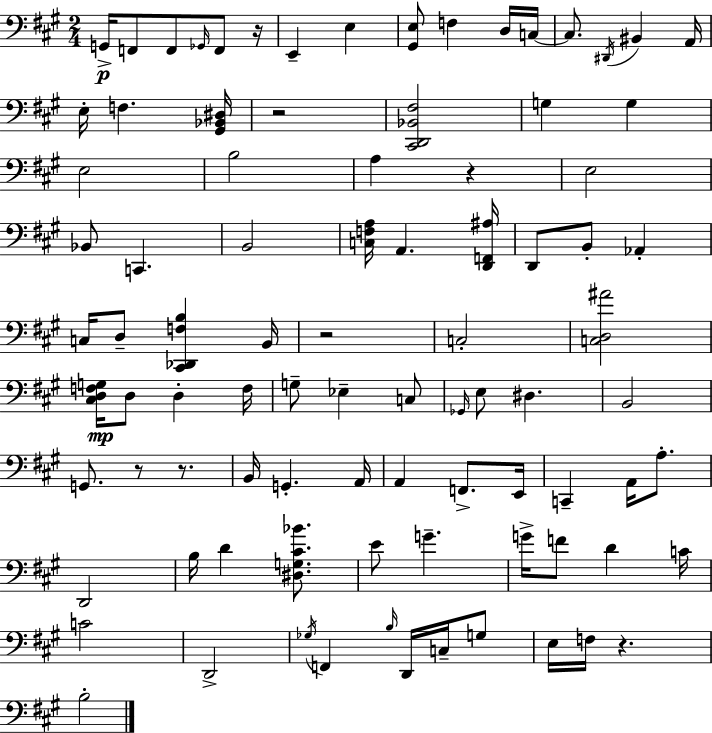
X:1
T:
M:2/4
L:1/8
K:A clef=bass
!p!!accent!=G,,/2 =F,, =F,, {_G,,/2} =F,, z/2 | !tenuto!E,,2 E,2 | [G,,E,] =F,2 D,/2 =C,/2- | =C,3/2 {/^D,,/2} ^B,,2 A,,/2 |
.E,/2 =F,3 [G,,_B,,^D,]/2 | z4 | [C,,D,,_B,,F,]4 | =G,2 =G,2 |
E,4 | B,4 | A,2 z2 | E,4 |
_B,, =C,,3 | B,,4 | [=C,=F,A,]/2 A,,3 [D,,=F,,^A,]/2 | D,, .B,, ._A,,2 |
=C,/2 !tenuto!D, [^C,,_D,,=F,B,]2 B,,/2 | z4 | .=C,4 | [=C,D,^A]4 |
!mp![C,D,=F,=G,]/2 D, .D,2 =F,/2 | !tenuto!=G, !tenuto!_E,2 =C, | {_G,,/2} E, ^D,3 | B,,4 |
=G,,3/2 z z3/2 | B,,/2 .=G,,3 A,,/2 | A,,2 !accent!=F,,3/2 E,,/2 | !tenuto!=C,,2 A,,/2 .A,3/2 |
D,,4 | B,/2 D2 [^D,=G,C_B]3/2 | E !tenuto!=G3 | !accent!=G/2 =F D2 =C/2 |
=C4 | !accent!D,,4 | {/_G,/2} =F,,2 {B,/2} D,,/2 !tenuto!=C,/2 =G, | E,/2 =F,/2 z3 |
.B,4 |]